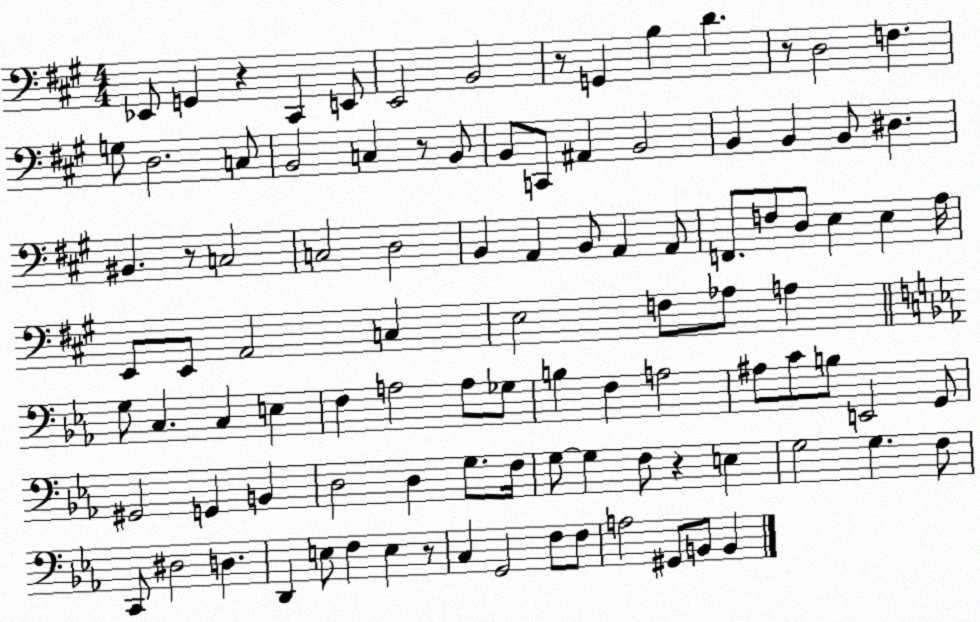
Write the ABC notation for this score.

X:1
T:
M:4/4
L:1/8
K:A clef=bass
_E,, =G,,2 z2 C,,2 =E,, | E,,4 B,,4 | z =G,,2 B,2 D3 | z D,4 =F,3 |
=G, D,6 =C, | B,,4 =C,2 z B,, | B,, =C,, ^A,,2 B,,4 | B,,2 B,,2 B,, ^D,3 |
^B,,3 z =C,4 | =C,4 D,4 | B,,2 A,,2 B,, A,,2 A,, | =F,,3/2 =F, D, E,2 E,2 A,/2 |
E,, E,, A,,4 =C,2 | E,4 =F, _A, =A,2 ||
K:Eb clef=bass
G, C,3 C,2 =E,2 | F,2 =A,4 =A, _G, | =B,2 F,2 =A,4 | ^A, C =B, =E,,4 G,, |
^G,,4 =G,,2 =B,,2 | D,4 D,2 G,3/2 F,/2 | G,- G,2 F, z2 =E,2 | G,4 G,3 F, |
C,, ^D,4 =D,3 | D,,2 =E, F,2 =E,2 z | C,2 G,,4 F, F, | =A,4 ^G,, =B,, =B,,2 |]